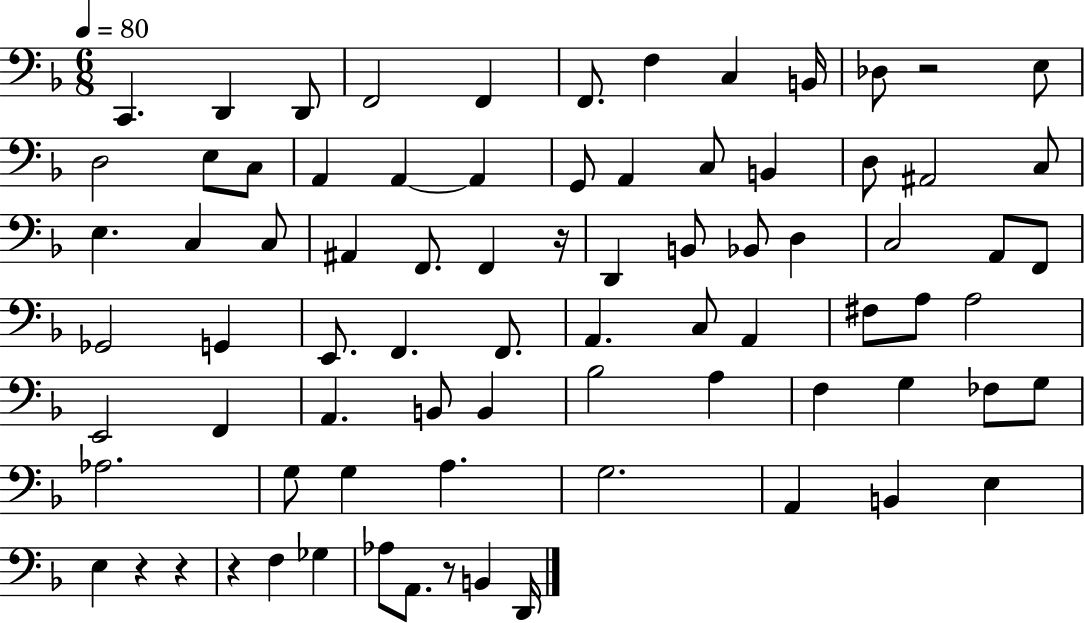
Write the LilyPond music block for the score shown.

{
  \clef bass
  \numericTimeSignature
  \time 6/8
  \key f \major
  \tempo 4 = 80
  c,4. d,4 d,8 | f,2 f,4 | f,8. f4 c4 b,16 | des8 r2 e8 | \break d2 e8 c8 | a,4 a,4~ a,4 | g,8 a,4 c8 b,4 | d8 ais,2 c8 | \break e4. c4 c8 | ais,4 f,8. f,4 r16 | d,4 b,8 bes,8 d4 | c2 a,8 f,8 | \break ges,2 g,4 | e,8. f,4. f,8. | a,4. c8 a,4 | fis8 a8 a2 | \break e,2 f,4 | a,4. b,8 b,4 | bes2 a4 | f4 g4 fes8 g8 | \break aes2. | g8 g4 a4. | g2. | a,4 b,4 e4 | \break e4 r4 r4 | r4 f4 ges4 | aes8 a,8. r8 b,4 d,16 | \bar "|."
}